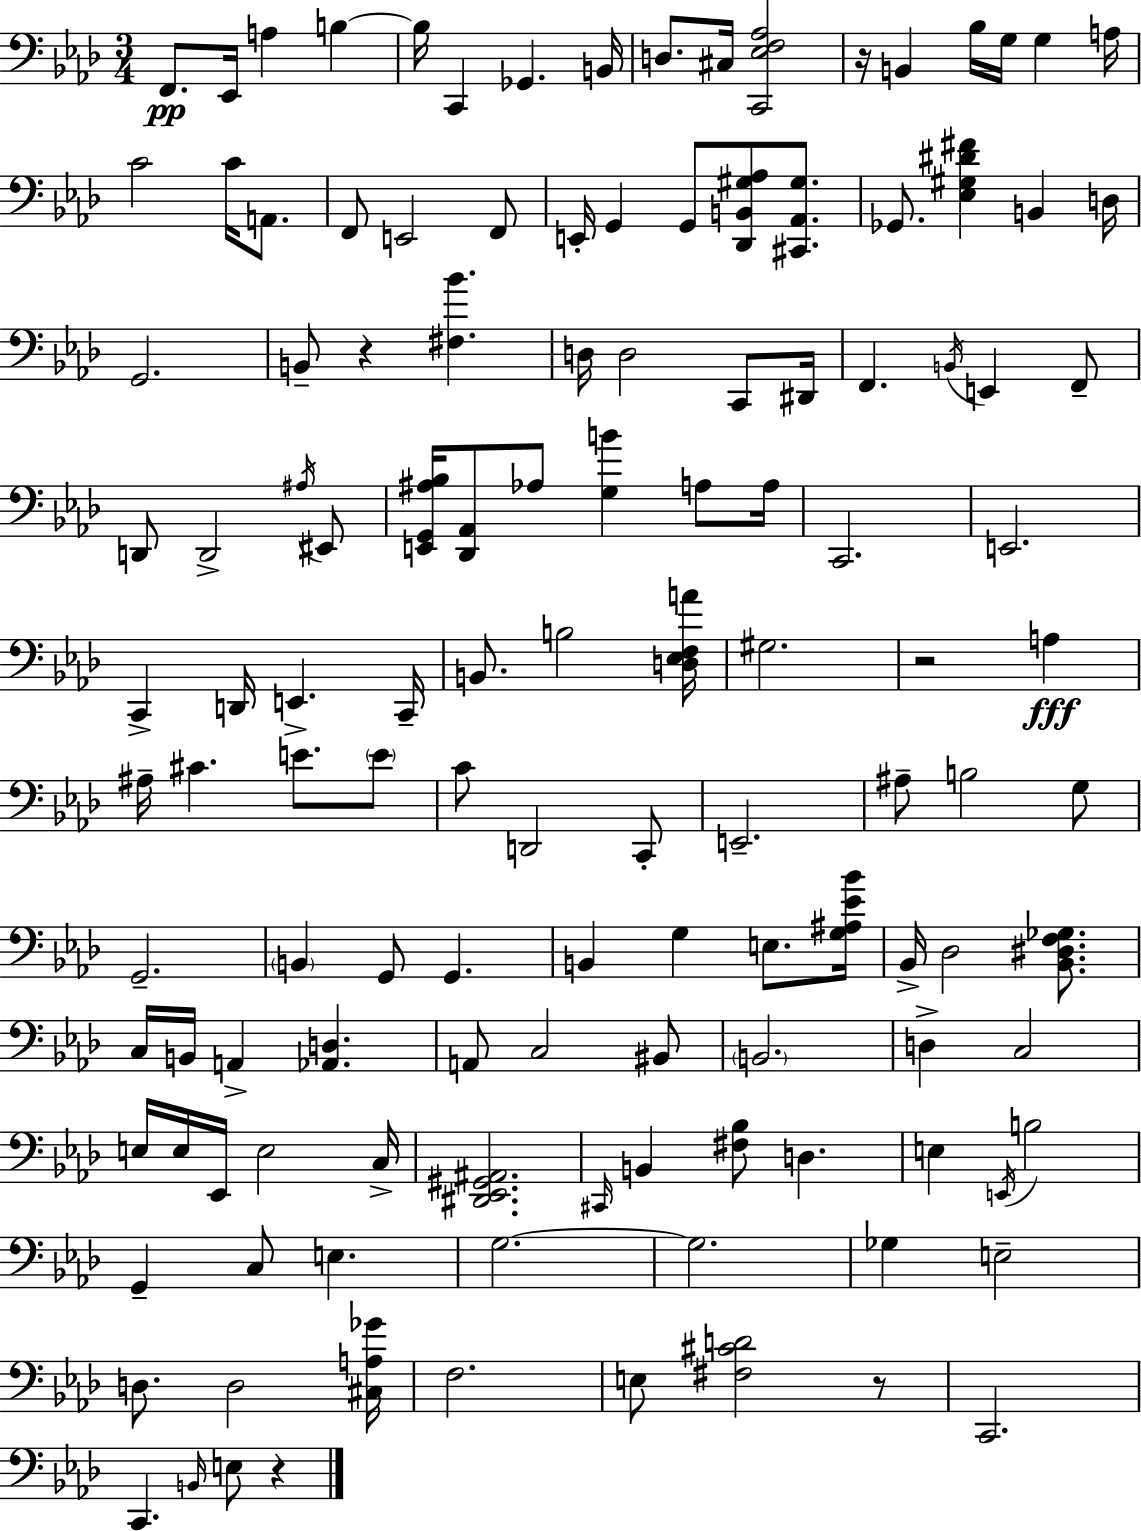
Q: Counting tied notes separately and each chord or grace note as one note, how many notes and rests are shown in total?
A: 130